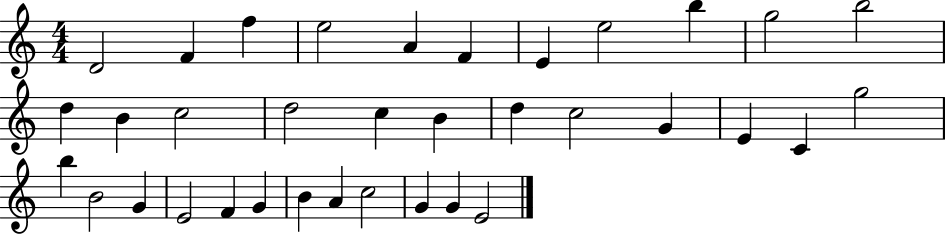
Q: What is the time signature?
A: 4/4